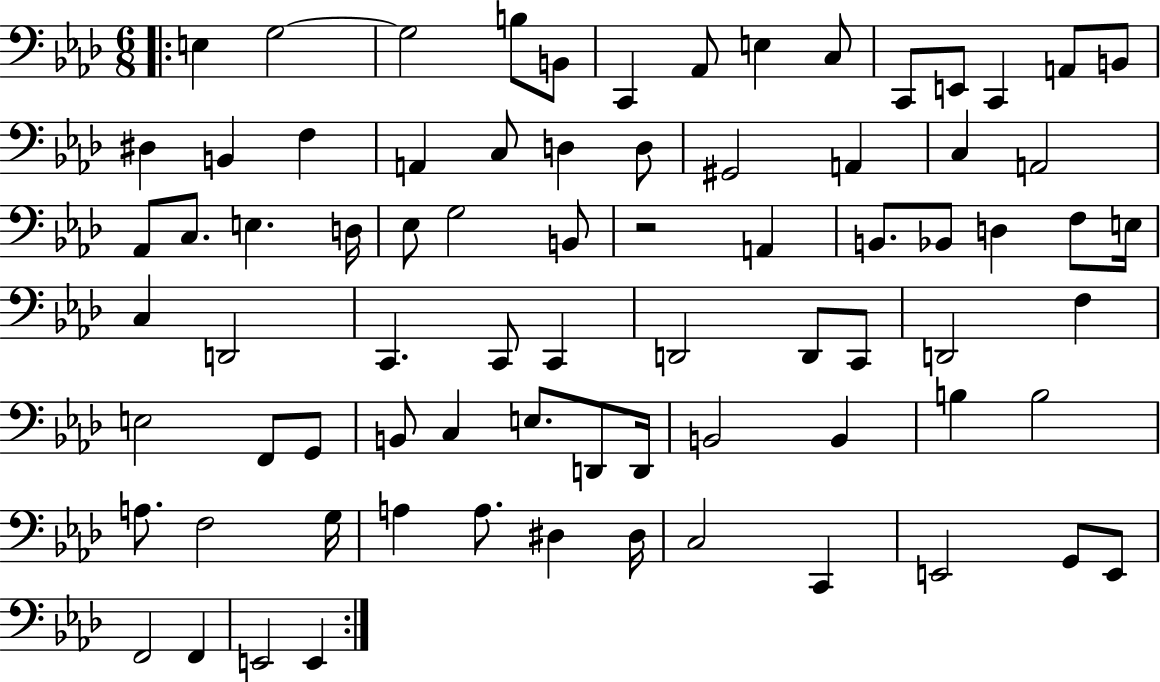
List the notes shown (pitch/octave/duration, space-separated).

E3/q G3/h G3/h B3/e B2/e C2/q Ab2/e E3/q C3/e C2/e E2/e C2/q A2/e B2/e D#3/q B2/q F3/q A2/q C3/e D3/q D3/e G#2/h A2/q C3/q A2/h Ab2/e C3/e. E3/q. D3/s Eb3/e G3/h B2/e R/h A2/q B2/e. Bb2/e D3/q F3/e E3/s C3/q D2/h C2/q. C2/e C2/q D2/h D2/e C2/e D2/h F3/q E3/h F2/e G2/e B2/e C3/q E3/e. D2/e D2/s B2/h B2/q B3/q B3/h A3/e. F3/h G3/s A3/q A3/e. D#3/q D#3/s C3/h C2/q E2/h G2/e E2/e F2/h F2/q E2/h E2/q